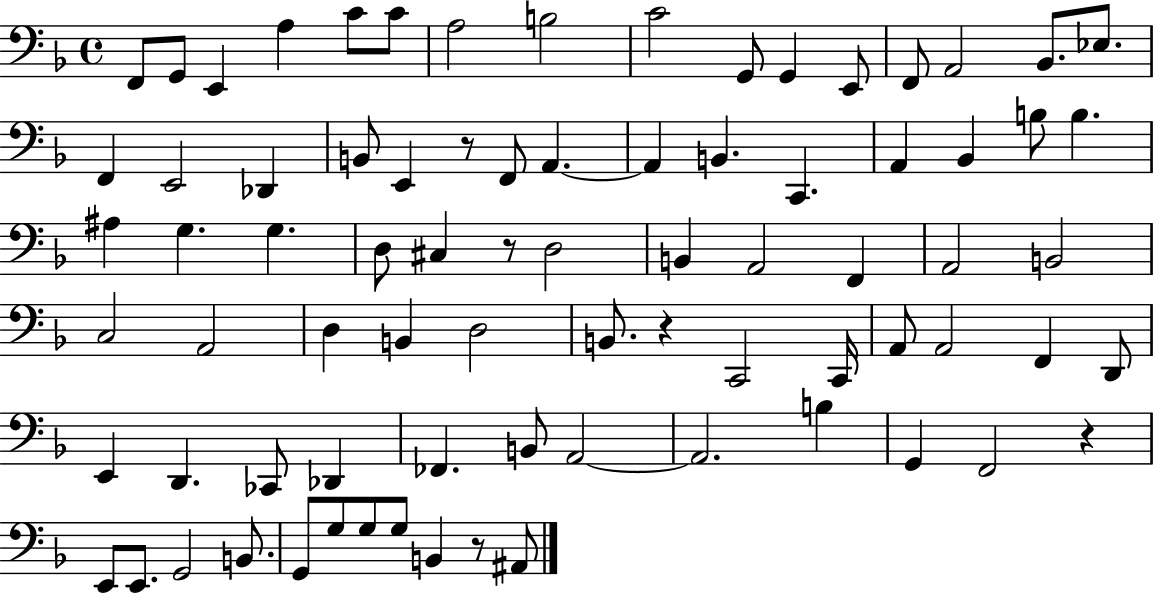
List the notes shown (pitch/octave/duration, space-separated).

F2/e G2/e E2/q A3/q C4/e C4/e A3/h B3/h C4/h G2/e G2/q E2/e F2/e A2/h Bb2/e. Eb3/e. F2/q E2/h Db2/q B2/e E2/q R/e F2/e A2/q. A2/q B2/q. C2/q. A2/q Bb2/q B3/e B3/q. A#3/q G3/q. G3/q. D3/e C#3/q R/e D3/h B2/q A2/h F2/q A2/h B2/h C3/h A2/h D3/q B2/q D3/h B2/e. R/q C2/h C2/s A2/e A2/h F2/q D2/e E2/q D2/q. Cb2/e Db2/q Fb2/q. B2/e A2/h A2/h. B3/q G2/q F2/h R/q E2/e E2/e. G2/h B2/e. G2/e G3/e G3/e G3/e B2/q R/e A#2/e